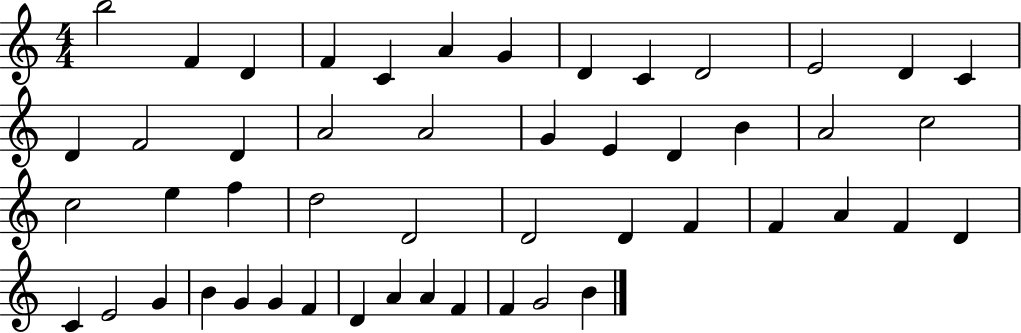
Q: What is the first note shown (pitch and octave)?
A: B5